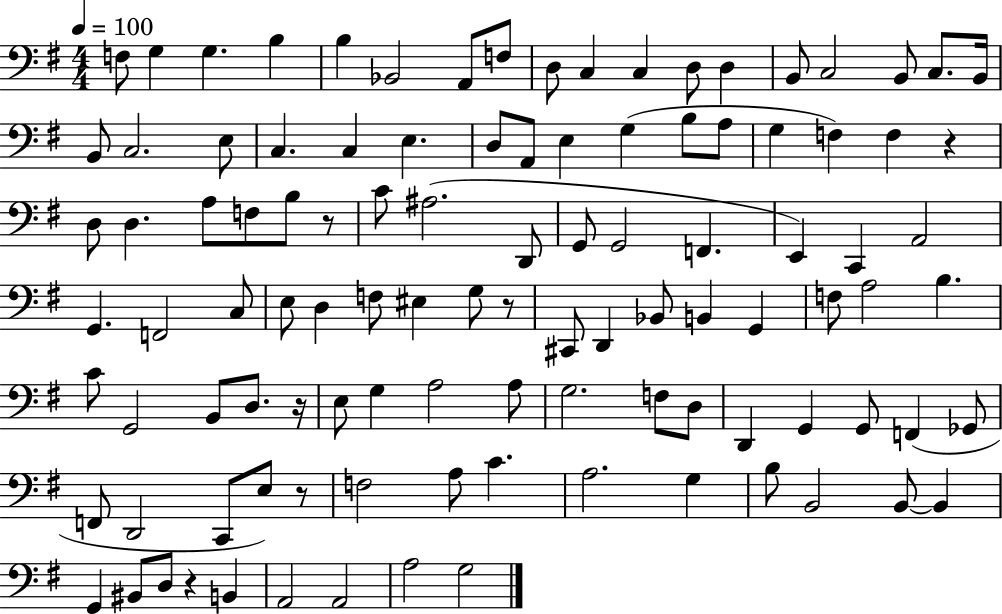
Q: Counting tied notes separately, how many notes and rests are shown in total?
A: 106